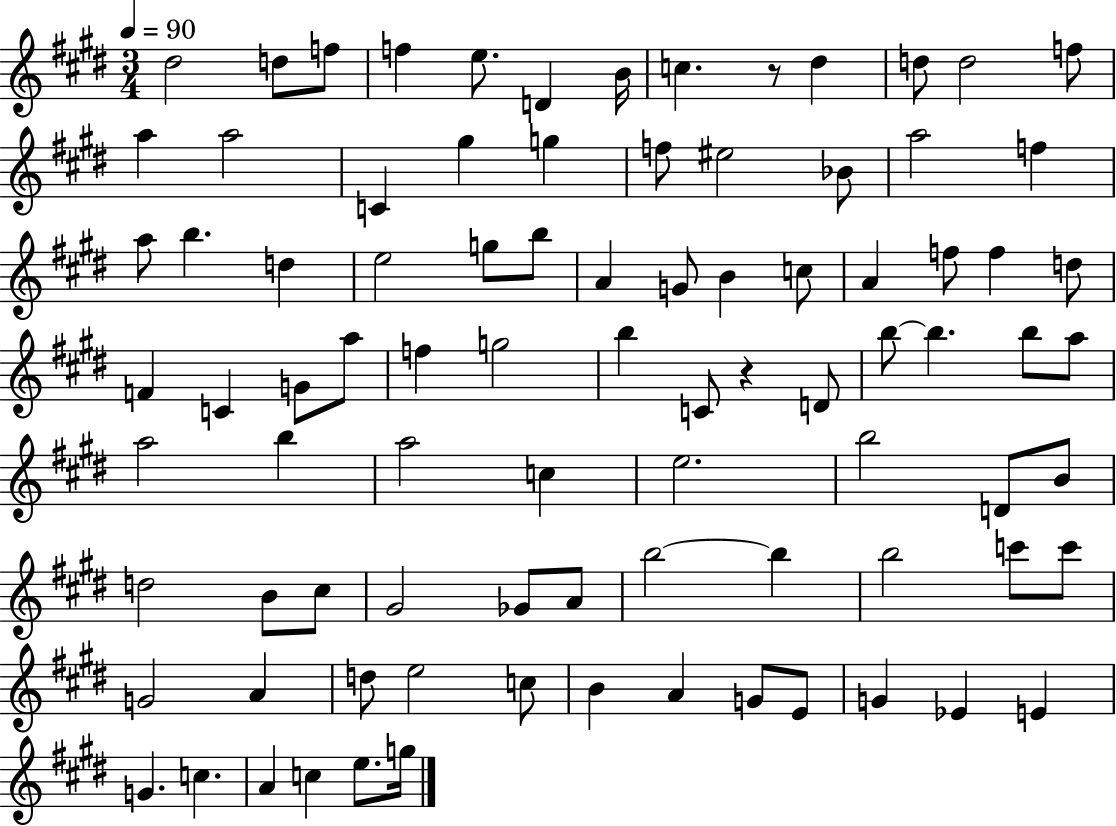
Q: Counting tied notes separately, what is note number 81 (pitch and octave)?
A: G4